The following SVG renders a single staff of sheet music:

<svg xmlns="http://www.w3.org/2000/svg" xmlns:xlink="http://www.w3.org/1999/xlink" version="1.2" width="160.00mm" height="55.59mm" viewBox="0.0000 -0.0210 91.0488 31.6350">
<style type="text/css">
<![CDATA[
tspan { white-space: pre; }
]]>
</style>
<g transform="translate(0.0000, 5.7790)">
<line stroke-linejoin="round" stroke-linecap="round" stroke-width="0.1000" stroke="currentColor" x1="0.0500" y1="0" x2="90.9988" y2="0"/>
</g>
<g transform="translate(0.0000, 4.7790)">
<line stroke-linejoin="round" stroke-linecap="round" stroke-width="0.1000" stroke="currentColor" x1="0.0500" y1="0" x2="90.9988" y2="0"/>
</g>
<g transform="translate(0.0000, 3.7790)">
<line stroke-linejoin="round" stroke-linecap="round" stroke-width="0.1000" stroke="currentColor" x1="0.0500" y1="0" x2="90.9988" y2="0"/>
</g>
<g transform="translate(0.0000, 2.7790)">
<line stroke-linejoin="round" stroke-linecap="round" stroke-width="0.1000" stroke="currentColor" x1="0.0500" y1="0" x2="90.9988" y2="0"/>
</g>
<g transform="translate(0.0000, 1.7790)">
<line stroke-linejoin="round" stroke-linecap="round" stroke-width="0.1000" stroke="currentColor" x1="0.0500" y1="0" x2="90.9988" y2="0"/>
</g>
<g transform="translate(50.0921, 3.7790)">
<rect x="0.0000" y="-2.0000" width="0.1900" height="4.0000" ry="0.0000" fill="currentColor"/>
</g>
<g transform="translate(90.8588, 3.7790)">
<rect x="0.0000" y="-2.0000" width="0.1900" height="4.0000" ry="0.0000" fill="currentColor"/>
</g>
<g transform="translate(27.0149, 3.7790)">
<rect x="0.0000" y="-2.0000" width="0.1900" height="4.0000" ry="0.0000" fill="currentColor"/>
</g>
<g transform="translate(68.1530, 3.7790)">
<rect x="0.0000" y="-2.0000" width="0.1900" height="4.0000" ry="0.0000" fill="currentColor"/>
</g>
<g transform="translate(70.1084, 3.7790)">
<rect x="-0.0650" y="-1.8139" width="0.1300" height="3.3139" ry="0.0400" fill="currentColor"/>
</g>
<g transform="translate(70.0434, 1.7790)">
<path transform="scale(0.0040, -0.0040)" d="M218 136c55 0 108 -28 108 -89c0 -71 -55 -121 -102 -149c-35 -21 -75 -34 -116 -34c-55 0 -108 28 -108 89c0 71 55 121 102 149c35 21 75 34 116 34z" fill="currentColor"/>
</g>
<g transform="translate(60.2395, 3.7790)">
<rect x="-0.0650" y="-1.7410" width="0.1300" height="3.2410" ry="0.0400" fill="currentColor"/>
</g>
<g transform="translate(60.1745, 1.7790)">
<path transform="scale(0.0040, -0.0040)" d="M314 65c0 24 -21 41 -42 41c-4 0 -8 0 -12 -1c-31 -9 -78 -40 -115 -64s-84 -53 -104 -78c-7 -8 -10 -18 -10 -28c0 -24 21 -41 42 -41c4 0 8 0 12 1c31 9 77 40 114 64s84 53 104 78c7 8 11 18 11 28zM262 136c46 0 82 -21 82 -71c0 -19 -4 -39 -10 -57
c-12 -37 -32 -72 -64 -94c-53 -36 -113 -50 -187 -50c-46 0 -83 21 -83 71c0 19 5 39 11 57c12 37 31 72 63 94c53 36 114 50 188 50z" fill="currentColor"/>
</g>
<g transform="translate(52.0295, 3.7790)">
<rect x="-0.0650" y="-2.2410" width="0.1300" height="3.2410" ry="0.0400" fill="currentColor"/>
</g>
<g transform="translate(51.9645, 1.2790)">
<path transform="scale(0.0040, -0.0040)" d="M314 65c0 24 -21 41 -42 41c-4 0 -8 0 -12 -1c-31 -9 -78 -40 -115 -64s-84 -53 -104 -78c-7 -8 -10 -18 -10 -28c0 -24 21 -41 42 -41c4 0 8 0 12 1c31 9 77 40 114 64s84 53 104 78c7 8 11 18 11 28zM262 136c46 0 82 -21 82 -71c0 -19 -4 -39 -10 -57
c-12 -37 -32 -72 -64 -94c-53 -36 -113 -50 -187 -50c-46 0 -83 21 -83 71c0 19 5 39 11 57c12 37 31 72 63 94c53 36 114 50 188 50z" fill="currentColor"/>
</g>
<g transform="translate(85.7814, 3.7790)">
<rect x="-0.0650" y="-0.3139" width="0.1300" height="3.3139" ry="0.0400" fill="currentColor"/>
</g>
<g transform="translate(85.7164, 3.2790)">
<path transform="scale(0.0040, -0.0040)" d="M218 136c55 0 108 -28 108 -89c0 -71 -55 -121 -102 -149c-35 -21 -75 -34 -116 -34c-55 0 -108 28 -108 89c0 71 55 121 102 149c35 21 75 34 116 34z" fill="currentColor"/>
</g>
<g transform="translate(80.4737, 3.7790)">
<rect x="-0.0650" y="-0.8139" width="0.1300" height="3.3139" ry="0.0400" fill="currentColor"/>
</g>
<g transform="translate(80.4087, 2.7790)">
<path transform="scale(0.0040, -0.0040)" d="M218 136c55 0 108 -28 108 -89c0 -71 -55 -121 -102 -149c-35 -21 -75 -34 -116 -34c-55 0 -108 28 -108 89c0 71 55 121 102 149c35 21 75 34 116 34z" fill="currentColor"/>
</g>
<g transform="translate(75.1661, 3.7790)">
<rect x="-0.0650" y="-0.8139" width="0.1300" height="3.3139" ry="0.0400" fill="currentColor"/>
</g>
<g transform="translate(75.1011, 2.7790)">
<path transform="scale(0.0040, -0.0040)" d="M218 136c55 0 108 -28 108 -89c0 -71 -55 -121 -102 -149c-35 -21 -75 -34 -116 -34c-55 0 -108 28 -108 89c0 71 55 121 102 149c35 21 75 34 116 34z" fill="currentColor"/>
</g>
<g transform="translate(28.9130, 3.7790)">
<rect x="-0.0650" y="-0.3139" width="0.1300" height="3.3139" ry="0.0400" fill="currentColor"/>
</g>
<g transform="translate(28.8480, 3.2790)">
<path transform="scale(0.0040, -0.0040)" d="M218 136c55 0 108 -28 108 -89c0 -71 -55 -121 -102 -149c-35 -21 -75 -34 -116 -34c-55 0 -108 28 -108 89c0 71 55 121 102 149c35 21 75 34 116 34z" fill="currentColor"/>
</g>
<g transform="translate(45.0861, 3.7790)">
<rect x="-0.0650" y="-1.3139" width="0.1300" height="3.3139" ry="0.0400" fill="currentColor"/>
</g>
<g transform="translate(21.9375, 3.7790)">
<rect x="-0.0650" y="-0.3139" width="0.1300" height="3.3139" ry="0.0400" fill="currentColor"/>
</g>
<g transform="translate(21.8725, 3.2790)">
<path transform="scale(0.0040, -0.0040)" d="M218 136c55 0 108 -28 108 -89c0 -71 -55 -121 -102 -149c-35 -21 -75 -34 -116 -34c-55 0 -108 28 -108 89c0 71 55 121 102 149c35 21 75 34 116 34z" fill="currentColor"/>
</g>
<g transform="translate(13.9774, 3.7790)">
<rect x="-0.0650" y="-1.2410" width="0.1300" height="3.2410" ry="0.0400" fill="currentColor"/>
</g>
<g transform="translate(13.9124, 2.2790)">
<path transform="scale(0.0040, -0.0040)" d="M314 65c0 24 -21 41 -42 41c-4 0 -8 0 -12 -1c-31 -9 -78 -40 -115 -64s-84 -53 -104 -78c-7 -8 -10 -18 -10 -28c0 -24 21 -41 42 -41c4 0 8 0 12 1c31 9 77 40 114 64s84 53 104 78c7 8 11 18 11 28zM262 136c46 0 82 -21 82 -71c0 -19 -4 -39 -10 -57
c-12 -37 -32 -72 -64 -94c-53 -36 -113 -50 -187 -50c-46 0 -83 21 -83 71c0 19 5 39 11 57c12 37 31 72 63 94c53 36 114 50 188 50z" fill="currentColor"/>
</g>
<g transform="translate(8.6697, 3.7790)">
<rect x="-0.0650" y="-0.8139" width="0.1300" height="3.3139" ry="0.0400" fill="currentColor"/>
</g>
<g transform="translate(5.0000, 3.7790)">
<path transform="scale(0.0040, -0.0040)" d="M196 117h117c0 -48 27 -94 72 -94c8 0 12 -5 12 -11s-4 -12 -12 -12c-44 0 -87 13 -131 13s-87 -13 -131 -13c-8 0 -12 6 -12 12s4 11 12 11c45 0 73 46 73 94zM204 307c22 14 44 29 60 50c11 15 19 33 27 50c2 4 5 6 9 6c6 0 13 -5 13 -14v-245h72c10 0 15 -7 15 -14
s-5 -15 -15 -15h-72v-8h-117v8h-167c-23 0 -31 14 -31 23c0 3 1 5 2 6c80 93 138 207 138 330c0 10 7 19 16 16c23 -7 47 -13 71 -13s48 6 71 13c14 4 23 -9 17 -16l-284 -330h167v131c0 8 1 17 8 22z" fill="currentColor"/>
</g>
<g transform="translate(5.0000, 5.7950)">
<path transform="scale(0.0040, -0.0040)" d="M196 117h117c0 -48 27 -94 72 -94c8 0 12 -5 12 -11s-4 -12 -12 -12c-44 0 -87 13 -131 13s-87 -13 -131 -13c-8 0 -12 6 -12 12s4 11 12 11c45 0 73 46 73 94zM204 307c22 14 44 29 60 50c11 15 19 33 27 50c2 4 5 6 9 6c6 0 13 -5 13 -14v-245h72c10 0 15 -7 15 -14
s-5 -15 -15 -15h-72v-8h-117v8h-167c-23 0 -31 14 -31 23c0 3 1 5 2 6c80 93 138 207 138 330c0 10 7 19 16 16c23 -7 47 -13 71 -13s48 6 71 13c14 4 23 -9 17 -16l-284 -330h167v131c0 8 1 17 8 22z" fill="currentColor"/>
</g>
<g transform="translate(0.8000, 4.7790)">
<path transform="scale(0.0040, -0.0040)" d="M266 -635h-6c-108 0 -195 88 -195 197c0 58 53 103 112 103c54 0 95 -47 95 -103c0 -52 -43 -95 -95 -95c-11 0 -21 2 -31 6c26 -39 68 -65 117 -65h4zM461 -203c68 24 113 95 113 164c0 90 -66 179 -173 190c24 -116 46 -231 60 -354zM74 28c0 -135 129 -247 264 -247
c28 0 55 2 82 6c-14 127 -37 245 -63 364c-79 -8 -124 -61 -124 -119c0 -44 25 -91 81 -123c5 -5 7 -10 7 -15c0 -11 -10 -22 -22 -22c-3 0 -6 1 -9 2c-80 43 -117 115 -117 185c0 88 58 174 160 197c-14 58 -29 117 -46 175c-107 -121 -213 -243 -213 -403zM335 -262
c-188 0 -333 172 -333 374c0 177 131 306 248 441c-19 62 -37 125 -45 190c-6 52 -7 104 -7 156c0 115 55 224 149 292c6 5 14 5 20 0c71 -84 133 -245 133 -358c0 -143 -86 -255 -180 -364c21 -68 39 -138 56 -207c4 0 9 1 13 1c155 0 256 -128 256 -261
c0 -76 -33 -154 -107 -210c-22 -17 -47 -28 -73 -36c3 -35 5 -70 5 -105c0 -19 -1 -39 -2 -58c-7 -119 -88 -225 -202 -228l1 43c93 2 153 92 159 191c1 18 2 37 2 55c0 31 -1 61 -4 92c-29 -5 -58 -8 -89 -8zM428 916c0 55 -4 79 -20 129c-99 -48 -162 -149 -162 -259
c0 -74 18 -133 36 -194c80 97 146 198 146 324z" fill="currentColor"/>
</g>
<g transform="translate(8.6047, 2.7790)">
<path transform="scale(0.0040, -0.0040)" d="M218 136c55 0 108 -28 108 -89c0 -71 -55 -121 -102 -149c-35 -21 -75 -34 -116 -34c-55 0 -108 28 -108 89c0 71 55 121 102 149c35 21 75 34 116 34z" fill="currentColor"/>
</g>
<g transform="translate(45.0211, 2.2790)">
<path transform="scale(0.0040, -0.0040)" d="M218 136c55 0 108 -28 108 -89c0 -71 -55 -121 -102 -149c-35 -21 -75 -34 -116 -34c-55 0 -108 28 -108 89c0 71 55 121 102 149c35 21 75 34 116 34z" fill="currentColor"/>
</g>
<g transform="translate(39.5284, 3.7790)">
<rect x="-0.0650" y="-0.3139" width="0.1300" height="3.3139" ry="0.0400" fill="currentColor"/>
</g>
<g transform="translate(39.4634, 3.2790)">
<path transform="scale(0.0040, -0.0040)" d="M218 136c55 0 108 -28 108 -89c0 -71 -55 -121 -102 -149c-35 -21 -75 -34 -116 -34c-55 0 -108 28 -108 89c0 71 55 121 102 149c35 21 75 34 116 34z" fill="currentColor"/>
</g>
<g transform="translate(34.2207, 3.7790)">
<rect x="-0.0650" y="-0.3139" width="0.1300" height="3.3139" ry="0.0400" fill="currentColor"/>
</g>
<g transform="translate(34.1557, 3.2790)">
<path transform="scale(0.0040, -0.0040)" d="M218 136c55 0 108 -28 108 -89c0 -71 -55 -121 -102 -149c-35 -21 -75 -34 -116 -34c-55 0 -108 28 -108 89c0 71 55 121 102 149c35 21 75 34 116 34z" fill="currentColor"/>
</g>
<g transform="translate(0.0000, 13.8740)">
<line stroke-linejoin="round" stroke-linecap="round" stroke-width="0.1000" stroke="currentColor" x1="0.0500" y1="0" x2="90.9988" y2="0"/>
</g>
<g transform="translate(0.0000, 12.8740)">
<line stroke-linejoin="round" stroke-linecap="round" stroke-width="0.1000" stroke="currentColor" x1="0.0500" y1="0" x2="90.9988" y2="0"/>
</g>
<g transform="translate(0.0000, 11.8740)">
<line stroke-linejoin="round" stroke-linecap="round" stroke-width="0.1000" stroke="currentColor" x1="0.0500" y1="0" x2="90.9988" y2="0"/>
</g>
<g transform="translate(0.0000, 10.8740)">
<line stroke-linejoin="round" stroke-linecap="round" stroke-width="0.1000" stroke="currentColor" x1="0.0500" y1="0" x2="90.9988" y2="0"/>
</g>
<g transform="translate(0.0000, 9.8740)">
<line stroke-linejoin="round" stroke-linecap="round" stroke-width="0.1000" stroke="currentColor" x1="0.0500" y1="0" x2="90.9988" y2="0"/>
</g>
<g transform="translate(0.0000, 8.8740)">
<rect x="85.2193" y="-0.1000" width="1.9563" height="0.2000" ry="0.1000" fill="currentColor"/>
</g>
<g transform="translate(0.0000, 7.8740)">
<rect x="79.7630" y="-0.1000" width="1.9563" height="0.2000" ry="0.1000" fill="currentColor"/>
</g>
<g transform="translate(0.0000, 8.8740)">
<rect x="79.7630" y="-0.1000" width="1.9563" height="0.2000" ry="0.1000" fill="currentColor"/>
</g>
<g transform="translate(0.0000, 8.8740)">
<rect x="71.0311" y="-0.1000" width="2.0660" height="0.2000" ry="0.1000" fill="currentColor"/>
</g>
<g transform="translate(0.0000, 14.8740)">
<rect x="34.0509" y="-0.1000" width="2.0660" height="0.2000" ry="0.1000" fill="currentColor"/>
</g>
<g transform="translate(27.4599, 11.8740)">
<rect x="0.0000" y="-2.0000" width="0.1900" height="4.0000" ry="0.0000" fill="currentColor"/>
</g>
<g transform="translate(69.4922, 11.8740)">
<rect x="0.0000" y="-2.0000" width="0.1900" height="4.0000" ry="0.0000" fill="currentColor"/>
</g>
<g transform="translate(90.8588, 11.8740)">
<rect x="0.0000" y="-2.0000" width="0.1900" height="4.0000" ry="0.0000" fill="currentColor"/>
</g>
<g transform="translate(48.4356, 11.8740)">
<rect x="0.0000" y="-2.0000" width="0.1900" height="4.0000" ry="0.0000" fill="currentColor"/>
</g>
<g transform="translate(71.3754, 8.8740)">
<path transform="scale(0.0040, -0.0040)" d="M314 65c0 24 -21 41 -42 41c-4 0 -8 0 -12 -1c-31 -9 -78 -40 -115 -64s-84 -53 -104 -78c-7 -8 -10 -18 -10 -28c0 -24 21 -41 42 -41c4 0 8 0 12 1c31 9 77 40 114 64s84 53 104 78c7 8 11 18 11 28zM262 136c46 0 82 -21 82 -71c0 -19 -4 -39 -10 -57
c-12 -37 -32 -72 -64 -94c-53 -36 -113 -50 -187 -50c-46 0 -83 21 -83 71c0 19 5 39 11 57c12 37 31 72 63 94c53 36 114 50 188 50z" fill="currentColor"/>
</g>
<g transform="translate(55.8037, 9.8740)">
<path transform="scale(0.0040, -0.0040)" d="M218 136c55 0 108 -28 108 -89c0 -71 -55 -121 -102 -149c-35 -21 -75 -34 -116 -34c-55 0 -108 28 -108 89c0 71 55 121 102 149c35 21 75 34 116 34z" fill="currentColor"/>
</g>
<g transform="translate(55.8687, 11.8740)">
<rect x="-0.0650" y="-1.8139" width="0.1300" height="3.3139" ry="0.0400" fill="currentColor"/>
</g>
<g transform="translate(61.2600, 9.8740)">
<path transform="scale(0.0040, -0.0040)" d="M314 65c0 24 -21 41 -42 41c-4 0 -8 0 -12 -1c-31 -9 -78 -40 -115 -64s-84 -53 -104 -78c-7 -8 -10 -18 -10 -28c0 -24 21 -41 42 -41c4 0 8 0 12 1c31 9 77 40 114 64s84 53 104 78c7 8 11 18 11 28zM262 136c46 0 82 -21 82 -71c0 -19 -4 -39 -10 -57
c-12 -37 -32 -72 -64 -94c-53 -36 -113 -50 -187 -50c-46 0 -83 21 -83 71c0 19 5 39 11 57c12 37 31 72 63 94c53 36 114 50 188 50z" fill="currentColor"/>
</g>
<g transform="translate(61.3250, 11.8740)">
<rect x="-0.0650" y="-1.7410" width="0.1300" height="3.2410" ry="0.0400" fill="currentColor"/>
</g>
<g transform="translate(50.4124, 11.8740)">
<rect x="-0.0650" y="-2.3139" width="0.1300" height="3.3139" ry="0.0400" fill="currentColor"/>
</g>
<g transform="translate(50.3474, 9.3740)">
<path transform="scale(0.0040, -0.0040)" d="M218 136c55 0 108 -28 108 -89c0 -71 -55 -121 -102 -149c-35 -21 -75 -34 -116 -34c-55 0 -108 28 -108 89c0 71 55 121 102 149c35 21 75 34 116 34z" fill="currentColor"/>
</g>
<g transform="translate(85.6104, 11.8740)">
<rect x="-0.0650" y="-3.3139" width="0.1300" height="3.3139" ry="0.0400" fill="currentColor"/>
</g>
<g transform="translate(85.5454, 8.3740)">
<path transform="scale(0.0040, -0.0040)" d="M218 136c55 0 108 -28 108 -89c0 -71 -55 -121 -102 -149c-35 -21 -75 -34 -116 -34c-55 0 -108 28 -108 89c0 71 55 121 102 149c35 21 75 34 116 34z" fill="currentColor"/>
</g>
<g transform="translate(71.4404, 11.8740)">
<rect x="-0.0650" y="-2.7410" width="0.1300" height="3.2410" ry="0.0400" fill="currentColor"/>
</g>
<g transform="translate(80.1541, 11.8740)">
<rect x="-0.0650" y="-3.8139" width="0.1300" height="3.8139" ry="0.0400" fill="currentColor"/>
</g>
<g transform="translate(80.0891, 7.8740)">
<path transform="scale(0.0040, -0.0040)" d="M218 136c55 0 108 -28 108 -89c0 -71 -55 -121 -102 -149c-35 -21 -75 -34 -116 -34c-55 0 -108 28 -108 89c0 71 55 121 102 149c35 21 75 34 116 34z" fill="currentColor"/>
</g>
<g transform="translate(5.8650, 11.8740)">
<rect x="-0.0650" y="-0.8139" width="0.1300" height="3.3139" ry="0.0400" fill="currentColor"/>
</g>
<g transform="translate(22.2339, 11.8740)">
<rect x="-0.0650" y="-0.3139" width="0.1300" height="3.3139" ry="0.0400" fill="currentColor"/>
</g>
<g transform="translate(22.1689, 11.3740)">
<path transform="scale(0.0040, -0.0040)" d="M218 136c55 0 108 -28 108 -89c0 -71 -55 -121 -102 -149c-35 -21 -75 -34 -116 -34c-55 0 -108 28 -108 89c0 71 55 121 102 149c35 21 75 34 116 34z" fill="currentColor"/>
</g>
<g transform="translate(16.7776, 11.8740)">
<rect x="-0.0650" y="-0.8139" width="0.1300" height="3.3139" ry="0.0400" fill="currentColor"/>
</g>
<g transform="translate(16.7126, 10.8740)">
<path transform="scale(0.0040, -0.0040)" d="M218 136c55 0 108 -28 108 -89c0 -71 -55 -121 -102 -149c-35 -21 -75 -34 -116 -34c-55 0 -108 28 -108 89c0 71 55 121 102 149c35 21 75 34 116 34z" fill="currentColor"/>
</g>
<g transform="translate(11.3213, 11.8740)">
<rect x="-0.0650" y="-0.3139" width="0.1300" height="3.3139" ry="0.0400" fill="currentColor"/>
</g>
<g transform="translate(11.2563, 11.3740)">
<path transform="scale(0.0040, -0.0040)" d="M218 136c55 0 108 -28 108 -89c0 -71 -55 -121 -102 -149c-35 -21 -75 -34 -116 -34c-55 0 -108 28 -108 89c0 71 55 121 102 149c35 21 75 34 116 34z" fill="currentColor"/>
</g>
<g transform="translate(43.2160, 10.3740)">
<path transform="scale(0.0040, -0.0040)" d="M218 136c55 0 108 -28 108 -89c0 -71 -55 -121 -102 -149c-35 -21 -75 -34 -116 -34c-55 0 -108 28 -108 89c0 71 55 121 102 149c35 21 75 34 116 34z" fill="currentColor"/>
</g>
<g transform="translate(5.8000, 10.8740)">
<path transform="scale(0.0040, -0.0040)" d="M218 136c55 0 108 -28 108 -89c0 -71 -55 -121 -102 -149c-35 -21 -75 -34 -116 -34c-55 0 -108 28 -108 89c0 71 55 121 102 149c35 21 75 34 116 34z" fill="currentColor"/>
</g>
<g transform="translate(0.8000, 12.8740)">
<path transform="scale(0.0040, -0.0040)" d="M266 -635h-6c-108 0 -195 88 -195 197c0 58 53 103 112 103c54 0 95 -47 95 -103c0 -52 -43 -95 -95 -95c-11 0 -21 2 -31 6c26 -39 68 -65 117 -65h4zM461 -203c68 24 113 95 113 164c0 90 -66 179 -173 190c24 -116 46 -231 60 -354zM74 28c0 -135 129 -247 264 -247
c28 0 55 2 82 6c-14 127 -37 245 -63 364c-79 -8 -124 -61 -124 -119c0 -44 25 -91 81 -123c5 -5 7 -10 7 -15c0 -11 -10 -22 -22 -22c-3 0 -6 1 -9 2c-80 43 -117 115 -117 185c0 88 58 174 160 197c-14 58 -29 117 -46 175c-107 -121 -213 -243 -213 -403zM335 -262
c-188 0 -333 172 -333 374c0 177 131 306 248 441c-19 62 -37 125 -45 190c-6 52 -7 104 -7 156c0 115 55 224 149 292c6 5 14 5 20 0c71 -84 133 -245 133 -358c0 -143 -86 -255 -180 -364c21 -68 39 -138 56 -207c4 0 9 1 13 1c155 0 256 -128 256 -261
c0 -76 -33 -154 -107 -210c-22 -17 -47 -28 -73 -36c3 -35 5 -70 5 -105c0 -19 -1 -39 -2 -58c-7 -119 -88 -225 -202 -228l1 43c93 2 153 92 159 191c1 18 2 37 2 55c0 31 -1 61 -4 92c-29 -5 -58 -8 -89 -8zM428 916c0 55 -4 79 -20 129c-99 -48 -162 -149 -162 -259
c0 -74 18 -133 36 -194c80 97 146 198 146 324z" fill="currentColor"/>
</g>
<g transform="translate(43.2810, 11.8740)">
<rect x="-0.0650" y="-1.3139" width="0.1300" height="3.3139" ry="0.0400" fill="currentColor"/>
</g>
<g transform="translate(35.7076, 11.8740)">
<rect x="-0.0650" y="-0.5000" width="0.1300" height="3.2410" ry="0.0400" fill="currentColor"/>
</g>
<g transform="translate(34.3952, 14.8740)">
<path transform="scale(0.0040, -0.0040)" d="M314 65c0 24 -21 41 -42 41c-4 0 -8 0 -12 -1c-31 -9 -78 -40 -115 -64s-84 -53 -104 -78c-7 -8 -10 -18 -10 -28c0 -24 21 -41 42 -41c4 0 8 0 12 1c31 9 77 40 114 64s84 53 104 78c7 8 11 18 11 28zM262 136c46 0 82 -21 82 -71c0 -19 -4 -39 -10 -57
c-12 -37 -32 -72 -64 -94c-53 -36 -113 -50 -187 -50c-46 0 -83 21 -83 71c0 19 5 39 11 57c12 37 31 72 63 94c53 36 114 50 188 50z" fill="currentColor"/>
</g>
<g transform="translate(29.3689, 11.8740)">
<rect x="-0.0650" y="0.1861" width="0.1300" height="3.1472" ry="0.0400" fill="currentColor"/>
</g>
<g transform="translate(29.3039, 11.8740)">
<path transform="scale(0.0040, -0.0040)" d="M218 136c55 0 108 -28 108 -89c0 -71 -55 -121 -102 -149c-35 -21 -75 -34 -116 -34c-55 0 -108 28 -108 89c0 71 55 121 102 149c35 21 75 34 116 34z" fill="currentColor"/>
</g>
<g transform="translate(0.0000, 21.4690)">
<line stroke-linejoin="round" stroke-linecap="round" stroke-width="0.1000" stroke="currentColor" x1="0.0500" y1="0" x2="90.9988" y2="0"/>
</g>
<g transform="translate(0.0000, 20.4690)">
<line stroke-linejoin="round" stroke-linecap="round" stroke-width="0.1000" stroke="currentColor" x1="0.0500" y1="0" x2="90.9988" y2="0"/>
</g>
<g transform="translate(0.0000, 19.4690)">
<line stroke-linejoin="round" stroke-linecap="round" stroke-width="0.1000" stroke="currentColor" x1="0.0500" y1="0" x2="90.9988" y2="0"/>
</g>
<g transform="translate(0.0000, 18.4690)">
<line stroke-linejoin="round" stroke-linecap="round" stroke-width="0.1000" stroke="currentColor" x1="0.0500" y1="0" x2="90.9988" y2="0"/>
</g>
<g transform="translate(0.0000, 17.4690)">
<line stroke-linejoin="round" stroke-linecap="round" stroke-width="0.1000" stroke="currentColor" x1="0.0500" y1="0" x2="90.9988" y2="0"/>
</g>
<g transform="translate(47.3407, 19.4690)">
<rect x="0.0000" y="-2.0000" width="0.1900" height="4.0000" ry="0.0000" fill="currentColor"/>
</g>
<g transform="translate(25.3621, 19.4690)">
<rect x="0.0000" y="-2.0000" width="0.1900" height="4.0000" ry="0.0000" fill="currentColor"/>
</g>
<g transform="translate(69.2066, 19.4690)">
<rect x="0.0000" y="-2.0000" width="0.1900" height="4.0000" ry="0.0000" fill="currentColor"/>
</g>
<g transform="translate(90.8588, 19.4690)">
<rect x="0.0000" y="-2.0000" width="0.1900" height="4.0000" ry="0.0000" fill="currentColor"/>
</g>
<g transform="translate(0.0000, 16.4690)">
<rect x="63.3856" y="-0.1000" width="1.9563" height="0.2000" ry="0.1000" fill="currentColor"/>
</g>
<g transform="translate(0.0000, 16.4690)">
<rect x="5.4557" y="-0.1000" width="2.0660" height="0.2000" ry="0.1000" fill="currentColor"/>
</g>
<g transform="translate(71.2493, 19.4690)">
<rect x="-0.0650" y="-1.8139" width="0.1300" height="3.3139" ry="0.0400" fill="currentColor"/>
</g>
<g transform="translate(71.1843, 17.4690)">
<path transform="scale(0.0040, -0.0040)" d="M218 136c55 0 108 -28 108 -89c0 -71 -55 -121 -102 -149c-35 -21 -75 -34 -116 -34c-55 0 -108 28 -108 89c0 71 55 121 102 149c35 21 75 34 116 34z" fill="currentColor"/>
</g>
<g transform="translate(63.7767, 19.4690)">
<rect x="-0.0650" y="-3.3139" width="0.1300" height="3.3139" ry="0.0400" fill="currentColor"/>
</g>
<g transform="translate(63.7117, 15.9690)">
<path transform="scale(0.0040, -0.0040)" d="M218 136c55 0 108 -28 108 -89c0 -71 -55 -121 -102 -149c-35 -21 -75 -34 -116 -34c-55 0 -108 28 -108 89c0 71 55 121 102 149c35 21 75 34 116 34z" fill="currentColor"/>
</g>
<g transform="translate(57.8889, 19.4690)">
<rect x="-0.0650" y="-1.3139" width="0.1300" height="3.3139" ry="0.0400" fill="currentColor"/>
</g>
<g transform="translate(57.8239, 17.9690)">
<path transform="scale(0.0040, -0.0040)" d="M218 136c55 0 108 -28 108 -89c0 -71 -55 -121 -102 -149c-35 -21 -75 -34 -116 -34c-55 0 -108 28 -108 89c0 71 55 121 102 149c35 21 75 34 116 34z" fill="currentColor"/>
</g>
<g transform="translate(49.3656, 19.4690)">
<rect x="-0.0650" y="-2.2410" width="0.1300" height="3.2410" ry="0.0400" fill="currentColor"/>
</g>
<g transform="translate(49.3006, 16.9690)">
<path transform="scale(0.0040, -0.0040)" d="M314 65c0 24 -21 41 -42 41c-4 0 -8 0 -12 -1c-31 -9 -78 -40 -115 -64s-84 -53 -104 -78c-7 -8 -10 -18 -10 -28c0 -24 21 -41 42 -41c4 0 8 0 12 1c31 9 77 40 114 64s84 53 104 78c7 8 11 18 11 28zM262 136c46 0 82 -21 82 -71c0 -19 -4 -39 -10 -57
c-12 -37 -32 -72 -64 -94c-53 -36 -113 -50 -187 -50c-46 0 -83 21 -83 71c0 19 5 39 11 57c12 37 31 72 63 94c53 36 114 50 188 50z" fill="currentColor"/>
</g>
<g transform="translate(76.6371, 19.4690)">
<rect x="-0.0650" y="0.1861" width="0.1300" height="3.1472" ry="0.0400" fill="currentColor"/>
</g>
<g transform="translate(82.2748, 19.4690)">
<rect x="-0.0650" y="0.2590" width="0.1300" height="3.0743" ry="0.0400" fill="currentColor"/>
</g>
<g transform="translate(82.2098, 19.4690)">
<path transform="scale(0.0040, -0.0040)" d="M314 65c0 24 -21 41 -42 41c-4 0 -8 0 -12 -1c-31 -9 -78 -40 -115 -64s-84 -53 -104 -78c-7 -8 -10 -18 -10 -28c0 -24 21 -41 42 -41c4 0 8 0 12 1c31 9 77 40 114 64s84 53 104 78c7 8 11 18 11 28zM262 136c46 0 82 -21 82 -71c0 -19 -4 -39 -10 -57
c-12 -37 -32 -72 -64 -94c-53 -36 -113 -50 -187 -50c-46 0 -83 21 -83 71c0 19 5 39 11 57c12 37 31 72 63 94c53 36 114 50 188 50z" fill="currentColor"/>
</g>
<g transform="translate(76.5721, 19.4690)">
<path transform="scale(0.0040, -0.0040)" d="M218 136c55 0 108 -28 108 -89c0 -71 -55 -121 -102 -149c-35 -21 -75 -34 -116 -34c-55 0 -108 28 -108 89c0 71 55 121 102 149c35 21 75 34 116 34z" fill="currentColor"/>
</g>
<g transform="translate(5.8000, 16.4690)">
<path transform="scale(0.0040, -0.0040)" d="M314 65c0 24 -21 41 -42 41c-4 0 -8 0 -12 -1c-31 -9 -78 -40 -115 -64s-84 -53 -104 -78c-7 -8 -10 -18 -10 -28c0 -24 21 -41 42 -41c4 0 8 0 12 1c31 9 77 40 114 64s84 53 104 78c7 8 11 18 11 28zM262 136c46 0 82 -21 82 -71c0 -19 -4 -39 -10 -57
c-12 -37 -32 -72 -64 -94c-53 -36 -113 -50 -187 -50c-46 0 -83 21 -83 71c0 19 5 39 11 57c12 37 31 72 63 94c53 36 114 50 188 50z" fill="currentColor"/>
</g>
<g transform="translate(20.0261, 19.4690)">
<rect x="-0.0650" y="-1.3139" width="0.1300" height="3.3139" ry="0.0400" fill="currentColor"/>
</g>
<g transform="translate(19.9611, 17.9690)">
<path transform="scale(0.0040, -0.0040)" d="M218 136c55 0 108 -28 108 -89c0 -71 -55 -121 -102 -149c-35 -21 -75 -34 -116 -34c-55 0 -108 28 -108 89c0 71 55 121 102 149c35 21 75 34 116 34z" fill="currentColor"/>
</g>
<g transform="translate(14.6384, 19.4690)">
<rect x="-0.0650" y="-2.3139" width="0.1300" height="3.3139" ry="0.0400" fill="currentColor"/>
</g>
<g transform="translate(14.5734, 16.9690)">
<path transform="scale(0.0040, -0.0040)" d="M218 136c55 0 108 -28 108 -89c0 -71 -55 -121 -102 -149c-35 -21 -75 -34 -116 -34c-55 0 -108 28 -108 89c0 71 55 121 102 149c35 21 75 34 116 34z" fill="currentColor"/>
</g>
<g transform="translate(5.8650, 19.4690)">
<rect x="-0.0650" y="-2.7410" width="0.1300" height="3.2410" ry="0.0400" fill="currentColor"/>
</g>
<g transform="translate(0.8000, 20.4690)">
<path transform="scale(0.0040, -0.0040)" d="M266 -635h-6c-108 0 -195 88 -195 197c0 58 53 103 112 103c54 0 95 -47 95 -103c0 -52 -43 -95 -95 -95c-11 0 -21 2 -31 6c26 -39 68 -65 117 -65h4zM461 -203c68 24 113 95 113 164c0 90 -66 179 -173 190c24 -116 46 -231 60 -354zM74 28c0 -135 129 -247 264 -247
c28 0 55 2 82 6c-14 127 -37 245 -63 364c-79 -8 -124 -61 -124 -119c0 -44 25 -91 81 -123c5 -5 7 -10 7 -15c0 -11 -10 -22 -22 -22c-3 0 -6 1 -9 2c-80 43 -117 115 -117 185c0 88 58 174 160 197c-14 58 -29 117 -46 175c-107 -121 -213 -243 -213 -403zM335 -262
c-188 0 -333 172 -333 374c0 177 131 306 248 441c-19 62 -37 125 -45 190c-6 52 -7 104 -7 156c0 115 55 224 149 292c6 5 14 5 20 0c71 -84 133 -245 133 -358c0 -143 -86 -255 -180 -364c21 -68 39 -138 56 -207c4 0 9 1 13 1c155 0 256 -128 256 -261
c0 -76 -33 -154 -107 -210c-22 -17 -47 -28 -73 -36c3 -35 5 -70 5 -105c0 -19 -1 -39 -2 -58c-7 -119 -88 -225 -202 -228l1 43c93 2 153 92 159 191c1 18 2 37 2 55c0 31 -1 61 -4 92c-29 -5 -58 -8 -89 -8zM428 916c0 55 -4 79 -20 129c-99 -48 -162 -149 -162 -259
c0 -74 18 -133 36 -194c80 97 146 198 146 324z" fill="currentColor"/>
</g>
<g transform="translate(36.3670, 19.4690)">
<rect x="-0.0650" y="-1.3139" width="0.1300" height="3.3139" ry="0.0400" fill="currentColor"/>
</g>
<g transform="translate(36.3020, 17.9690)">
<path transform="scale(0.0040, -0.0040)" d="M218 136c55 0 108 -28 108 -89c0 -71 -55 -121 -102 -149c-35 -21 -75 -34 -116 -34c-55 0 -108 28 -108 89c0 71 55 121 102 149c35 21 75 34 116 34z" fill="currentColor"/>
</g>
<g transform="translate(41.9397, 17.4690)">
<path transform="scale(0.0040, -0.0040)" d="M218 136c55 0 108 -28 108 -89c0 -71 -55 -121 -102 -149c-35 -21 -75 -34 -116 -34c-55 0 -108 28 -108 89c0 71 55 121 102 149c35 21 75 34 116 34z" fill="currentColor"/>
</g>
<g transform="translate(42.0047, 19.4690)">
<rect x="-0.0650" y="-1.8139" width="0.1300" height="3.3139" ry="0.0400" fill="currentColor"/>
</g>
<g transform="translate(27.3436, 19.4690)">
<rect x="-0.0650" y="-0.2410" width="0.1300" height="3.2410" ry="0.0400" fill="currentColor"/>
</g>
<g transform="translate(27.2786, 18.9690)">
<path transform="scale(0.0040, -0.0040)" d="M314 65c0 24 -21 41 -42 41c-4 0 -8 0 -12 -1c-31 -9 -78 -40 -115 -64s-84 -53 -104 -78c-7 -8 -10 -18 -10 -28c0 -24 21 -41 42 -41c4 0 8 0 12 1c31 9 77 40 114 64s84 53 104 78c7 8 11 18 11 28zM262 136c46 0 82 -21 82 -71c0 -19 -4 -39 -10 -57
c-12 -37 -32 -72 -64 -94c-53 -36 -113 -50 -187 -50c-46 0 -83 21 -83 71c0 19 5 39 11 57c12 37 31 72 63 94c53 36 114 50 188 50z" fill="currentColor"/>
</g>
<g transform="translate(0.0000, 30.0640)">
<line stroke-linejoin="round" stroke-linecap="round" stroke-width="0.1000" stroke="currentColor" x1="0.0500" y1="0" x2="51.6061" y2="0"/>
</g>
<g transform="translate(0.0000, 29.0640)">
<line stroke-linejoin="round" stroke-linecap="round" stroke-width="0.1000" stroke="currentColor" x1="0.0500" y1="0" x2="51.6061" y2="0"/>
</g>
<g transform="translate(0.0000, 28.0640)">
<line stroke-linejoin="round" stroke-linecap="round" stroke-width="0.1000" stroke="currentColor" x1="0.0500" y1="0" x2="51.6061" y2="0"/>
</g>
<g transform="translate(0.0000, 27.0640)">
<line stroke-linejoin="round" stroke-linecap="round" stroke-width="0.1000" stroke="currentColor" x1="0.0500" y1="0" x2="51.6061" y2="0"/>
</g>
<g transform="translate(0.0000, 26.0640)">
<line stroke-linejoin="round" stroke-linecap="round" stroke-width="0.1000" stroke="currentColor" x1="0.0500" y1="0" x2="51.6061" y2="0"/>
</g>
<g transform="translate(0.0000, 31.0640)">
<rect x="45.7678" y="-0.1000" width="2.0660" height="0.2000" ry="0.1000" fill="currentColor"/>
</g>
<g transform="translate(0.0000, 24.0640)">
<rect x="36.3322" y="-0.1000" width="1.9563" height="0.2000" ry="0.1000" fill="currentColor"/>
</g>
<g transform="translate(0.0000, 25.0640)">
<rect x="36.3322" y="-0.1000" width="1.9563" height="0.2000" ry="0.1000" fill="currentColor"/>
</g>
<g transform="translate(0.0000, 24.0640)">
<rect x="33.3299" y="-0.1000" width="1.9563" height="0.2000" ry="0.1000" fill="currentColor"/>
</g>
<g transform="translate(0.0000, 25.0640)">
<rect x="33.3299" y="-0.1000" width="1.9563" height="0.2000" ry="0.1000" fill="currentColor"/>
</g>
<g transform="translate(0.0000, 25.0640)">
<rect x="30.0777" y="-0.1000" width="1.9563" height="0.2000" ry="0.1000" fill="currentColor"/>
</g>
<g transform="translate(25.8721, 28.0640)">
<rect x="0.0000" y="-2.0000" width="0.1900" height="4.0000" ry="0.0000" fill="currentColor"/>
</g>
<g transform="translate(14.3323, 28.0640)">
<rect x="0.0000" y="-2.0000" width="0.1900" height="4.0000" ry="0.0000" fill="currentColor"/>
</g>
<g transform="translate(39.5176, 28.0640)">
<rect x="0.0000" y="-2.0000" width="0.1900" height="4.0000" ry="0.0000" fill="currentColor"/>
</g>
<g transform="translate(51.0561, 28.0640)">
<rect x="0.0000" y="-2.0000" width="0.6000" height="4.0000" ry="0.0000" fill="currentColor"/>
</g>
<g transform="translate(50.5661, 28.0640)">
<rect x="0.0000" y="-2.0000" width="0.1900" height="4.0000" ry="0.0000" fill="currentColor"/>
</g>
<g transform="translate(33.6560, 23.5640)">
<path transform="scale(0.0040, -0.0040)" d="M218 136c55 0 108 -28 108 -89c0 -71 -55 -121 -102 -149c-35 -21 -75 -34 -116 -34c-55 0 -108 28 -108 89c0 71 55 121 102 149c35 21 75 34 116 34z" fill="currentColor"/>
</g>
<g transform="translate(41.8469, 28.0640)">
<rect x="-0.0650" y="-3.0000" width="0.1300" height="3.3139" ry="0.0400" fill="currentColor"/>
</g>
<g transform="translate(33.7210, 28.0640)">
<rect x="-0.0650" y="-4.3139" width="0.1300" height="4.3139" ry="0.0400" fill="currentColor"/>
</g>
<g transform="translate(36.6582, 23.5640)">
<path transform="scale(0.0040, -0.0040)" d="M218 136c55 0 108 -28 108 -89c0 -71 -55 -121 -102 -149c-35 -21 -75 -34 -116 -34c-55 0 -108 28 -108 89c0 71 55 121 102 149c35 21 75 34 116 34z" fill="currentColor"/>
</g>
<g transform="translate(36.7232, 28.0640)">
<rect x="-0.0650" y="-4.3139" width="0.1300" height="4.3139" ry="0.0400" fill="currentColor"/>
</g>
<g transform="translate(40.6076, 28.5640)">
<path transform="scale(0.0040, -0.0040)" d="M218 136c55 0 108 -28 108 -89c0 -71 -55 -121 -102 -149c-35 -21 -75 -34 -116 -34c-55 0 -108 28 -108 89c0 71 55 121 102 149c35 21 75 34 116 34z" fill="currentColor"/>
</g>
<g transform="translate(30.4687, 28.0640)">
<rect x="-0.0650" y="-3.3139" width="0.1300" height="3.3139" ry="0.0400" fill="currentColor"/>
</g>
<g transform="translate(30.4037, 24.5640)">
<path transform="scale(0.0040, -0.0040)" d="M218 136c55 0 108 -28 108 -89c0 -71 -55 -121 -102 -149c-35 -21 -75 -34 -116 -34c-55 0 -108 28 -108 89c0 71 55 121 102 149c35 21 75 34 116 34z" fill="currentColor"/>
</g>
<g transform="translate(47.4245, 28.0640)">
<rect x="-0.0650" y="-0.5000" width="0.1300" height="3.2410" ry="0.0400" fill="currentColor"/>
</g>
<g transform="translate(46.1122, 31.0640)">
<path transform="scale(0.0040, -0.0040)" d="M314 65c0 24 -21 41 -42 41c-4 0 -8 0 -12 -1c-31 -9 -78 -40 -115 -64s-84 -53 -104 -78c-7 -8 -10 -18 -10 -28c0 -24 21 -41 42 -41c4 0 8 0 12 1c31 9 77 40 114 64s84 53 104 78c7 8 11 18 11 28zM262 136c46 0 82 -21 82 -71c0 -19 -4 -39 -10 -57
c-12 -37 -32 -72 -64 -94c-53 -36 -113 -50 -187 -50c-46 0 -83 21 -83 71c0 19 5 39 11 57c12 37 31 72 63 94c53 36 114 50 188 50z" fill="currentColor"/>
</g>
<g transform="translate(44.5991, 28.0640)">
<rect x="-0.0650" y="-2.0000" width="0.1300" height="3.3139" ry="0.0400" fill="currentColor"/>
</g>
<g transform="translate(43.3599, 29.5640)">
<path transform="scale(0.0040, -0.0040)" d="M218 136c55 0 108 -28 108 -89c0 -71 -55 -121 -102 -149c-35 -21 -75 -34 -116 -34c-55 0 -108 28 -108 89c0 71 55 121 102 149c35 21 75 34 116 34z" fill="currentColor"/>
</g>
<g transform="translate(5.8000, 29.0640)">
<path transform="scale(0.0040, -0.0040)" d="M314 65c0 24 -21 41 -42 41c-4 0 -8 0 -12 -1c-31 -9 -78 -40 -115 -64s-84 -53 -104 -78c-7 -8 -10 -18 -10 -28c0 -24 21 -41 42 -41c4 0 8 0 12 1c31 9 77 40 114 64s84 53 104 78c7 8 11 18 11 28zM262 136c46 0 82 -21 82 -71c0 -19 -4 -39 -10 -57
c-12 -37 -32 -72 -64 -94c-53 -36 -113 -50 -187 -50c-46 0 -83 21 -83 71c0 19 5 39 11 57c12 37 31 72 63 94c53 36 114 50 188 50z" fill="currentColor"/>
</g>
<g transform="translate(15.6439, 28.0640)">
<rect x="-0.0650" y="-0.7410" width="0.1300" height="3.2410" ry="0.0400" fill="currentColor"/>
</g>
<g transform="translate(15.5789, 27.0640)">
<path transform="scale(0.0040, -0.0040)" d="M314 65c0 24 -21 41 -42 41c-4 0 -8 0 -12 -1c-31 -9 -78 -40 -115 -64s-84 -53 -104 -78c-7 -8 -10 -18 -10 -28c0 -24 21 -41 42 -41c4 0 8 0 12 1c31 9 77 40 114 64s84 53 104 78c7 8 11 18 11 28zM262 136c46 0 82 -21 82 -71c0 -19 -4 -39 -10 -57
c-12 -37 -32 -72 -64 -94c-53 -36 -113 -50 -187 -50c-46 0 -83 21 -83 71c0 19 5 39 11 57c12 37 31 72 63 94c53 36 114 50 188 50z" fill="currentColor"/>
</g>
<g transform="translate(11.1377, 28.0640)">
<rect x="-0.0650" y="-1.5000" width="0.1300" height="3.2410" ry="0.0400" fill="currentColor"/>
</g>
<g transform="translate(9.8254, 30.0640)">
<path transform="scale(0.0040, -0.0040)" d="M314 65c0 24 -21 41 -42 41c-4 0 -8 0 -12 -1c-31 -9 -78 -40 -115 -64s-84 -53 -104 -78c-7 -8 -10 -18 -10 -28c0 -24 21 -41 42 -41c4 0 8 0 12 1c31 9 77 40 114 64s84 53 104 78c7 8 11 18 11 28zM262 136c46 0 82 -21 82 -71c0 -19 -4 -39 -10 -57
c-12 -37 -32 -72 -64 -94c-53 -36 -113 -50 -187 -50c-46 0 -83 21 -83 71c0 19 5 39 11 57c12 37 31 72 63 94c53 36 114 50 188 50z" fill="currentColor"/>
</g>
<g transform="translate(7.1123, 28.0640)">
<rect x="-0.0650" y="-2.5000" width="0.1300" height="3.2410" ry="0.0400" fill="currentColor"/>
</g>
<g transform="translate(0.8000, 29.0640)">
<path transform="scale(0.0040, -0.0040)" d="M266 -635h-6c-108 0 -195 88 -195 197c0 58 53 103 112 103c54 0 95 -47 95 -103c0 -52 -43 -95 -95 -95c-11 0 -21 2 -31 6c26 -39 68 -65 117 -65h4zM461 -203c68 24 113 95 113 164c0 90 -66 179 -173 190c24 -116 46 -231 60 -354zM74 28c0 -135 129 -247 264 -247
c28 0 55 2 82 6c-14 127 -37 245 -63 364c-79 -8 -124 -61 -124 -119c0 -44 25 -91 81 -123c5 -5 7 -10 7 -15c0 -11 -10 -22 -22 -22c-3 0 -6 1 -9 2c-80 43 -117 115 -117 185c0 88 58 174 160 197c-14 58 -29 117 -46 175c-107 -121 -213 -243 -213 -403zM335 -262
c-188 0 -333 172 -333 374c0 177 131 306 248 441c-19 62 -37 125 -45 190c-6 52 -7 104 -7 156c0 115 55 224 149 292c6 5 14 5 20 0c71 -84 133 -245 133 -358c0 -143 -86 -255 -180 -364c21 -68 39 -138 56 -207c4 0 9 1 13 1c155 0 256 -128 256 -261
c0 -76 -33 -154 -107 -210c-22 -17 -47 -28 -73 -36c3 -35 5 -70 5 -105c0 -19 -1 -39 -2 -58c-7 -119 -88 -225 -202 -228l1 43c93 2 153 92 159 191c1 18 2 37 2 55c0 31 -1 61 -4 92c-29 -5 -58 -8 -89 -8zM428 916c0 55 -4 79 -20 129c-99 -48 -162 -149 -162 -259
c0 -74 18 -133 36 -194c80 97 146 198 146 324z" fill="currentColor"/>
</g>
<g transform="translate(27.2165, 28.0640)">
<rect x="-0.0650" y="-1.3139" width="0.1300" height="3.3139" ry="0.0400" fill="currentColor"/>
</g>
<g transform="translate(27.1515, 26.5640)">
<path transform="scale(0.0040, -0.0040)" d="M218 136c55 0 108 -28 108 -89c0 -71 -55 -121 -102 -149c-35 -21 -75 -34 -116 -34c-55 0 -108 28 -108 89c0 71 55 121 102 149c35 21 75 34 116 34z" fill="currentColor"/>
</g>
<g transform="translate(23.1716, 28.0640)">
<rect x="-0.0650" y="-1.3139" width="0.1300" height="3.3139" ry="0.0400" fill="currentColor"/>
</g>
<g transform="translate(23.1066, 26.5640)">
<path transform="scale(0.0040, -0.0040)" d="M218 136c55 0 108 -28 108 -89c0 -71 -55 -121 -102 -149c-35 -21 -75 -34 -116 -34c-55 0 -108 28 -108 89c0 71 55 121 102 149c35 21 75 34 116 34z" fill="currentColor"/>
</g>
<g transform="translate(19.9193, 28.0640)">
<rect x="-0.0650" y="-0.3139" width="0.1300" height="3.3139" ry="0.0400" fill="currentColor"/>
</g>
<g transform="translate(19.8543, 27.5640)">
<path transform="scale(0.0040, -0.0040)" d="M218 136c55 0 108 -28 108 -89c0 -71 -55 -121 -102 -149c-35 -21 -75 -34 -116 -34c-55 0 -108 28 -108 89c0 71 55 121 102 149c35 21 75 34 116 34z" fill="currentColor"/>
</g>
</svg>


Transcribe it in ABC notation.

X:1
T:
M:4/4
L:1/8
K:C
d2 e4 c2 | c2 c2 c2 e2 | g4 f4 | f2 d2 d2 c2 |
d2 c2 d2 c2 | B2 C4 e2 | g2 f2 f4 | a4 c'2 b2 |
a4 g2 e2 | c4 e2 f2 | g4 e2 b2 | f2 B2 B4 |
G4 E4 | d4 c2 e2 | e2 b2 d'2 d'2 | A2 F2 C4 |]